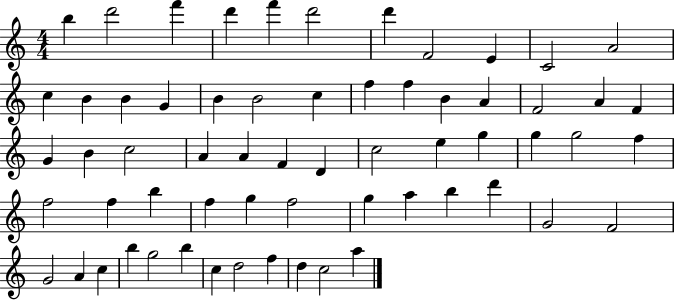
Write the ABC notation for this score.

X:1
T:
M:4/4
L:1/8
K:C
b2 d'4 f'2 | d'2 f'2 d'4 | d'2 F4 E2 | C4 A4 |
c2 B2 B2 G2 | B2 B4 c2 | f2 f2 B2 A2 | F4 A2 F2 |
G2 B2 c4 | A2 A2 F2 D2 | c4 e2 g2 | g2 g4 f2 |
f4 f2 b2 | f2 g2 f4 | g2 a2 b2 d'2 | G4 F4 |
G4 A2 c2 | b2 g4 b2 | c2 d4 f2 | d2 c4 a2 |]